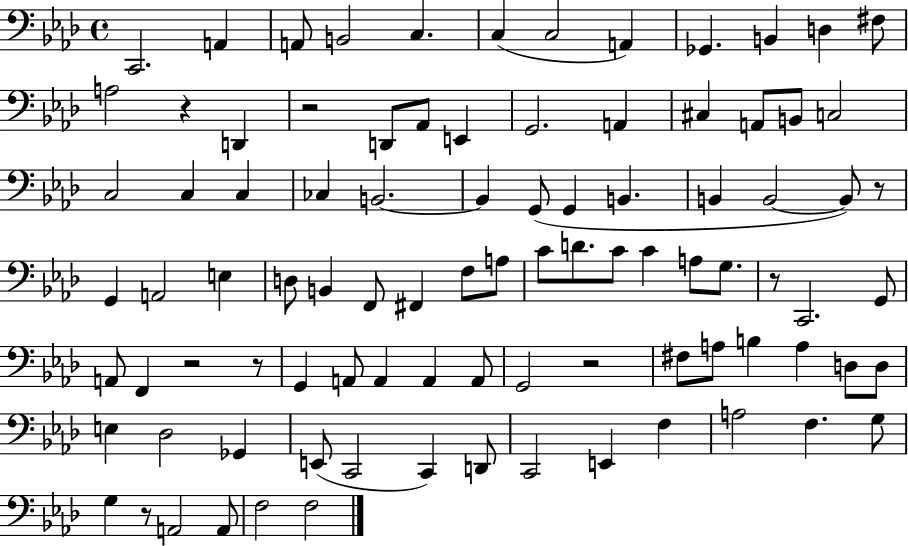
C2/h. A2/q A2/e B2/h C3/q. C3/q C3/h A2/q Gb2/q. B2/q D3/q F#3/e A3/h R/q D2/q R/h D2/e Ab2/e E2/q G2/h. A2/q C#3/q A2/e B2/e C3/h C3/h C3/q C3/q Cb3/q B2/h. B2/q G2/e G2/q B2/q. B2/q B2/h B2/e R/e G2/q A2/h E3/q D3/e B2/q F2/e F#2/q F3/e A3/e C4/e D4/e. C4/e C4/q A3/e G3/e. R/e C2/h. G2/e A2/e F2/q R/h R/e G2/q A2/e A2/q A2/q A2/e G2/h R/h F#3/e A3/e B3/q A3/q D3/e D3/e E3/q Db3/h Gb2/q E2/e C2/h C2/q D2/e C2/h E2/q F3/q A3/h F3/q. G3/e G3/q R/e A2/h A2/e F3/h F3/h